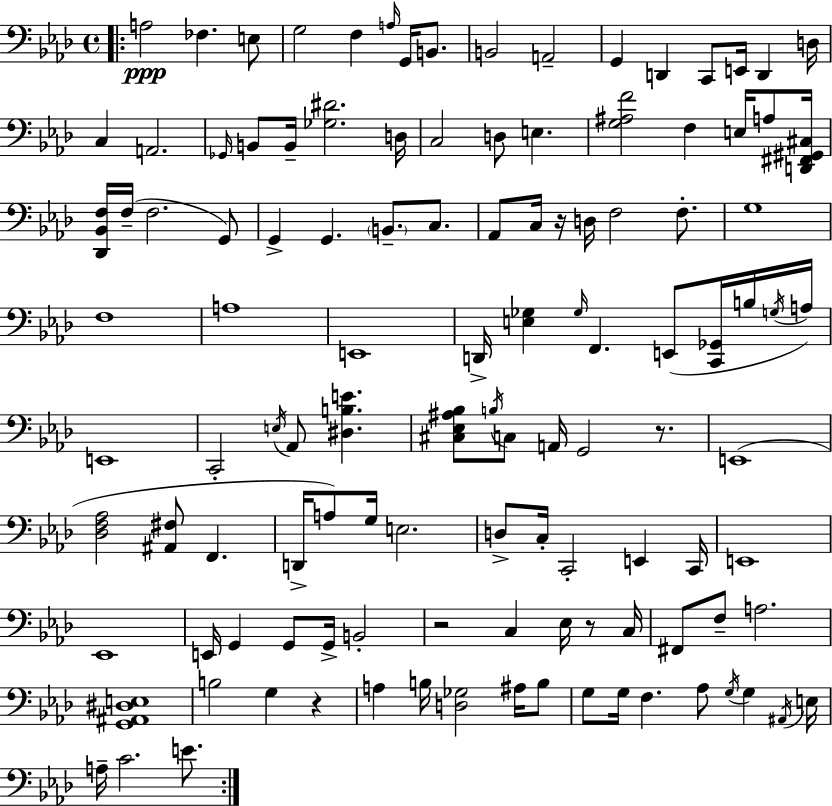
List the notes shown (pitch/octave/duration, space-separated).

A3/h Fb3/q. E3/e G3/h F3/q {A3/s} G2/s B2/e. B2/h A2/h G2/q D2/q C2/e E2/s D2/q D3/s C3/q A2/h. {Gb2/s} B2/e B2/s [Gb3,D#4]/h. D3/s C3/h D3/e E3/q. [G3,A#3,F4]/h F3/q E3/s A3/e [D2,F#2,G#2,C#3]/s [Db2,Bb2,F3]/s F3/s F3/h. G2/e G2/q G2/q. B2/e. C3/e. Ab2/e C3/s R/s D3/s F3/h F3/e. G3/w F3/w A3/w E2/w D2/s [E3,Gb3]/q {Gb3/s} F2/q. E2/e [C2,Gb2]/s B3/s {G3/s} A3/s E2/w C2/h {E3/s} Ab2/e [D#3,B3,E4]/q. [C#3,Eb3,A#3,Bb3]/e {B3/s} C3/e A2/s G2/h R/e. E2/w [Db3,F3,Ab3]/h [A#2,F#3]/e F2/q. D2/s A3/e G3/s E3/h. D3/e C3/s C2/h E2/q C2/s E2/w Eb2/w E2/s G2/q G2/e G2/s B2/h R/h C3/q Eb3/s R/e C3/s F#2/e F3/e A3/h. [G2,A#2,D#3,E3]/w B3/h G3/q R/q A3/q B3/s [D3,Gb3]/h A#3/s B3/e G3/e G3/s F3/q. Ab3/e {G3/s} G3/q {A#2/s} E3/s A3/s C4/h. E4/e.